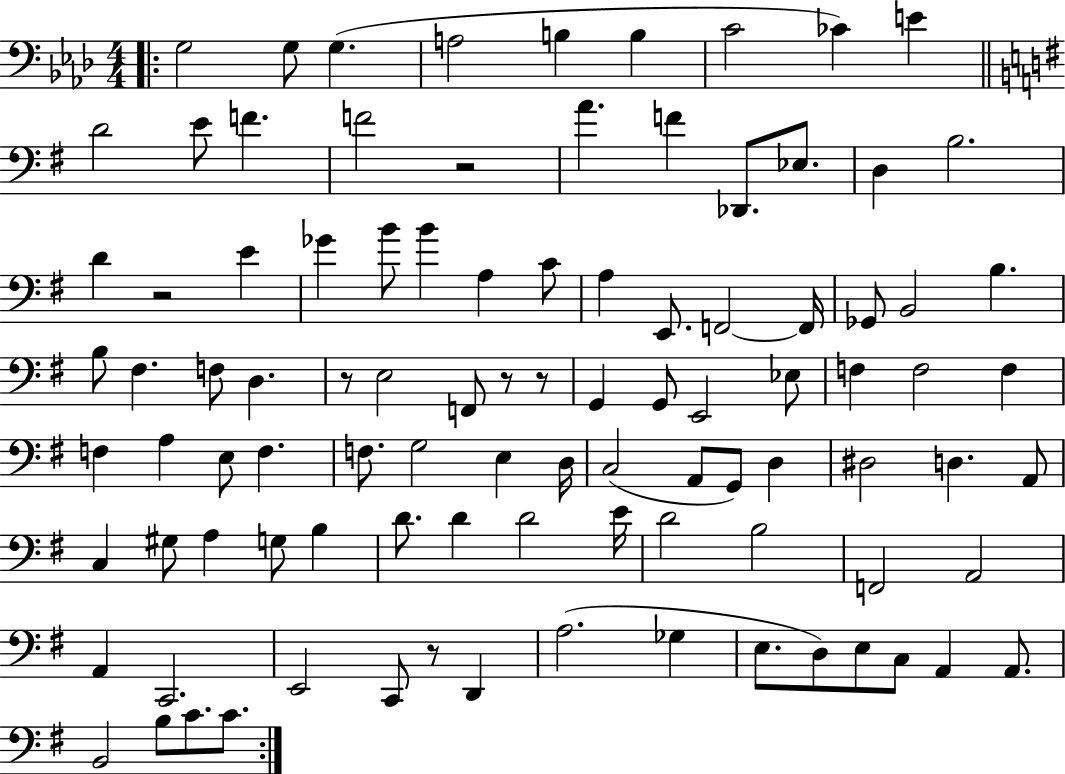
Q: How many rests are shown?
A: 6